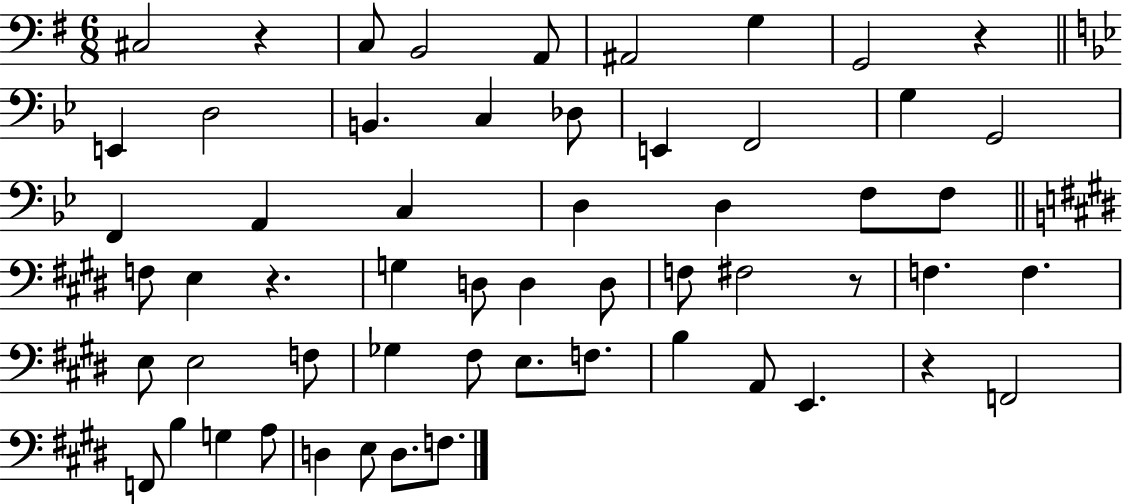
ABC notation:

X:1
T:
M:6/8
L:1/8
K:G clef=bass
^C,4 z2 | C, B,,4 A,, | ^A,,4 G,2 | G,,4 z2 ||
K:Bb clef=bass
=E,,2 D,4 | =B,,3 C,2 _D, | =E,,2 F,,4 | G,2 G,,4 |
F,,2 A,,2 C,2 | D,2 D,2 F, F, ||
K:E clef=bass
=F, E,2 z3 | =G,2 =D, =D,2 =D, | =F, ^F,4 z | =F,3 =F,3 |
E, E,4 =F, | _G,2 F, E,3/2 =F,3/2 | B,2 A,, E,,3 | z2 =F,,4 |
=F,, B,2 =G,2 A, | =D,2 E, =D,3/2 =F,3/2 |]